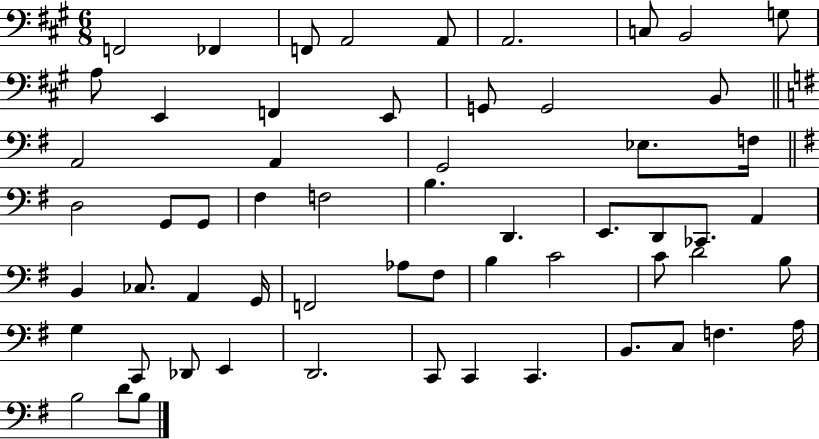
F2/h Fb2/q F2/e A2/h A2/e A2/h. C3/e B2/h G3/e A3/e E2/q F2/q E2/e G2/e G2/h B2/e A2/h A2/q G2/h Eb3/e. F3/s D3/h G2/e G2/e F#3/q F3/h B3/q. D2/q. E2/e. D2/e Cb2/e. A2/q B2/q Cb3/e. A2/q G2/s F2/h Ab3/e F#3/e B3/q C4/h C4/e D4/h B3/e G3/q C2/e Db2/e E2/q D2/h. C2/e C2/q C2/q. B2/e. C3/e F3/q. A3/s B3/h D4/e B3/e